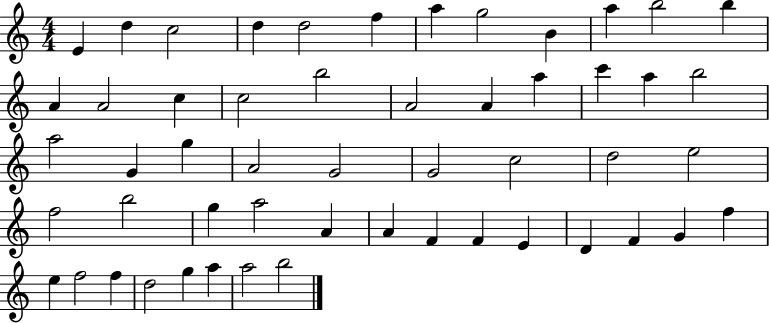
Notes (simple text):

E4/q D5/q C5/h D5/q D5/h F5/q A5/q G5/h B4/q A5/q B5/h B5/q A4/q A4/h C5/q C5/h B5/h A4/h A4/q A5/q C6/q A5/q B5/h A5/h G4/q G5/q A4/h G4/h G4/h C5/h D5/h E5/h F5/h B5/h G5/q A5/h A4/q A4/q F4/q F4/q E4/q D4/q F4/q G4/q F5/q E5/q F5/h F5/q D5/h G5/q A5/q A5/h B5/h